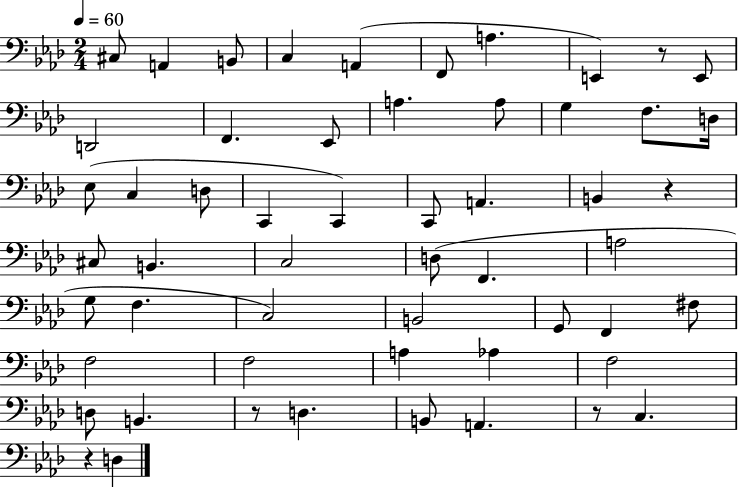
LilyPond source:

{
  \clef bass
  \numericTimeSignature
  \time 2/4
  \key aes \major
  \tempo 4 = 60
  cis8 a,4 b,8 | c4 a,4( | f,8 a4. | e,4) r8 e,8 | \break d,2 | f,4. ees,8 | a4. a8 | g4 f8. d16 | \break ees8( c4 d8 | c,4 c,4) | c,8 a,4. | b,4 r4 | \break cis8 b,4. | c2 | d8( f,4. | a2 | \break g8 f4. | c2) | b,2 | g,8 f,4 fis8 | \break f2 | f2 | a4 aes4 | f2 | \break d8 b,4. | r8 d4. | b,8 a,4. | r8 c4. | \break r4 d4 | \bar "|."
}